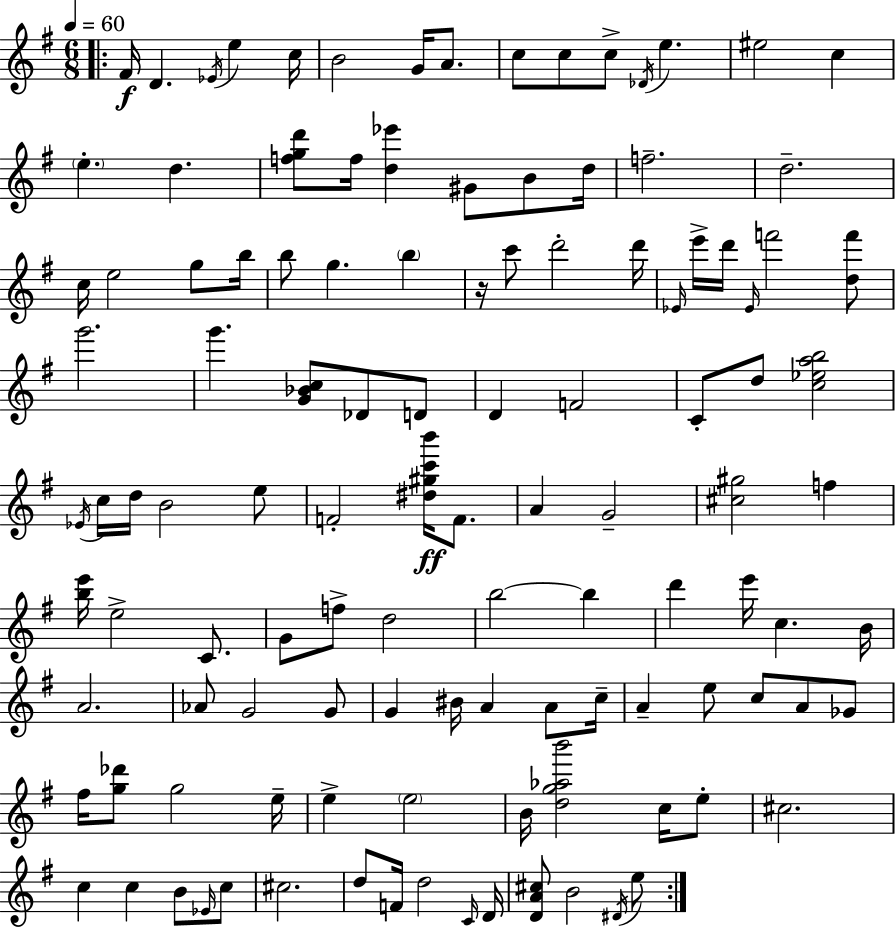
{
  \clef treble
  \numericTimeSignature
  \time 6/8
  \key e \minor
  \tempo 4 = 60
  \repeat volta 2 { \bar ".|:" fis'16\f d'4. \acciaccatura { ees'16 } e''4 c''16 | b'2 g'16 a'8. | c''8 c''8 c''8-> \acciaccatura { des'16 } e''4. | eis''2 c''4 | \break \parenthesize e''4.-. d''4. | <f'' g'' d'''>8 f''16 <d'' ees'''>4 gis'8 b'8 d''16 | f''2.-- | d''2.-- | \break c''16 e''2 g''8 b''16 | b''8 g''4. \parenthesize b''4 | r16 c'''8 d'''2-. d'''16 | \grace { ees'16 } e'''16-> d'''16 \grace { ees'16 } f'''2 <d'' f'''>8 | \break g'''2. | g'''4. <g' bes' c''>8 des'8 d'8 | d'4 f'2 | c'8-. d''8 <c'' ees'' a'' b''>2 | \break \acciaccatura { ees'16 } c''16 d''16 b'2 e''8 | f'2-. <dis'' gis'' c''' b'''>16\ff f'8. | a'4 g'2-- | <cis'' gis''>2 f''4 | \break <b'' e'''>16 e''2-> c'8. | g'8 f''8-> d''2 | b''2~ b''4 | d'''4 e'''16 c''4. b'16 | \break a'2. | aes'8 g'2 g'8 | g'4 bis'16 a'4 a'8 c''16-- | a'4-- e''8 c''8 a'8 ges'8 | \break fis''16 <g'' des'''>8 g''2 e''16-- | e''4-> \parenthesize e''2 | b'16 <d'' g'' aes'' b'''>2 c''16 e''8-. | cis''2. | \break c''4 c''4 b'8 \grace { ees'16 } c''8 | cis''2. | d''8 f'16 d''2 \grace { c'16 } d'16 | <d' a' cis''>8 b'2 \acciaccatura { dis'16 } e''8 | \break }
}